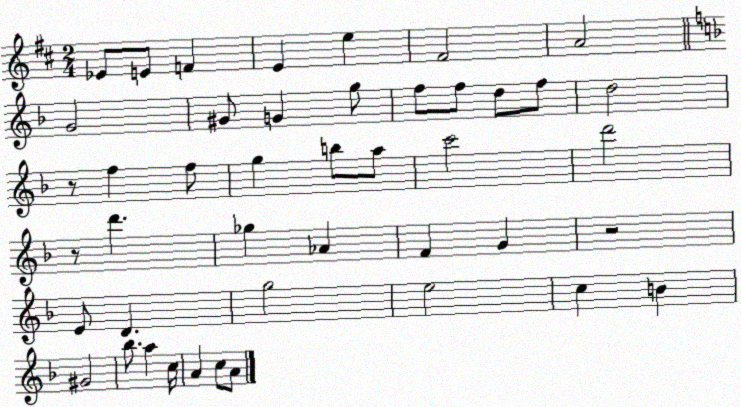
X:1
T:
M:2/4
L:1/8
K:D
_E =E =F2 | E2 e2 | F4 | A4 ||
K:Dm
G4 | ^G =G2 =g | f f d f | d4 |
z f2 f | g2 =b a | c'4 | d'4 |
z d'3 | _g2 _A2 | F2 G2 | z4 |
E D3 | g4 | e4 | c2 =B2 |
^G4 | b3/2 a2 c/2 | A2 c A |]